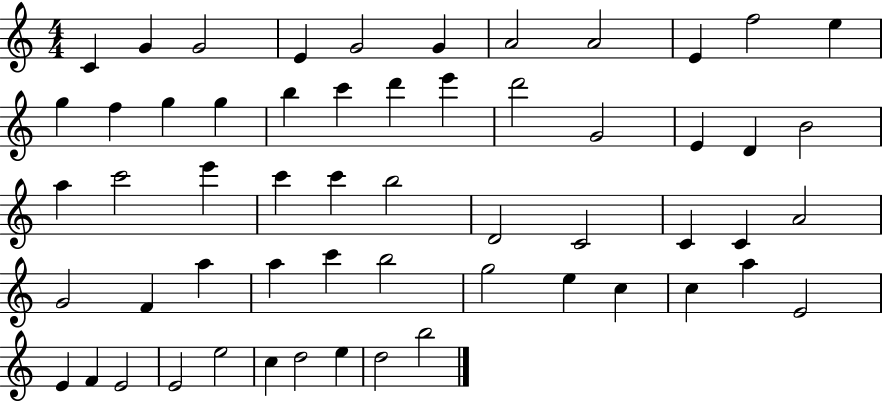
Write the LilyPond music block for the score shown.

{
  \clef treble
  \numericTimeSignature
  \time 4/4
  \key c \major
  c'4 g'4 g'2 | e'4 g'2 g'4 | a'2 a'2 | e'4 f''2 e''4 | \break g''4 f''4 g''4 g''4 | b''4 c'''4 d'''4 e'''4 | d'''2 g'2 | e'4 d'4 b'2 | \break a''4 c'''2 e'''4 | c'''4 c'''4 b''2 | d'2 c'2 | c'4 c'4 a'2 | \break g'2 f'4 a''4 | a''4 c'''4 b''2 | g''2 e''4 c''4 | c''4 a''4 e'2 | \break e'4 f'4 e'2 | e'2 e''2 | c''4 d''2 e''4 | d''2 b''2 | \break \bar "|."
}